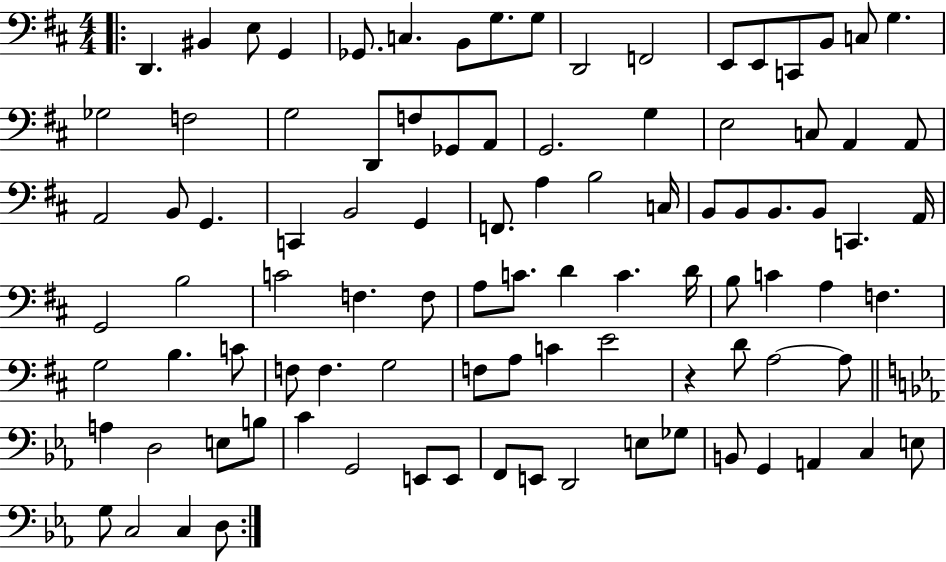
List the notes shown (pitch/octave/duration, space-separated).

D2/q. B#2/q E3/e G2/q Gb2/e. C3/q. B2/e G3/e. G3/e D2/h F2/h E2/e E2/e C2/e B2/e C3/e G3/q. Gb3/h F3/h G3/h D2/e F3/e Gb2/e A2/e G2/h. G3/q E3/h C3/e A2/q A2/e A2/h B2/e G2/q. C2/q B2/h G2/q F2/e. A3/q B3/h C3/s B2/e B2/e B2/e. B2/e C2/q. A2/s G2/h B3/h C4/h F3/q. F3/e A3/e C4/e. D4/q C4/q. D4/s B3/e C4/q A3/q F3/q. G3/h B3/q. C4/e F3/e F3/q. G3/h F3/e A3/e C4/q E4/h R/q D4/e A3/h A3/e A3/q D3/h E3/e B3/e C4/q G2/h E2/e E2/e F2/e E2/e D2/h E3/e Gb3/e B2/e G2/q A2/q C3/q E3/e G3/e C3/h C3/q D3/e